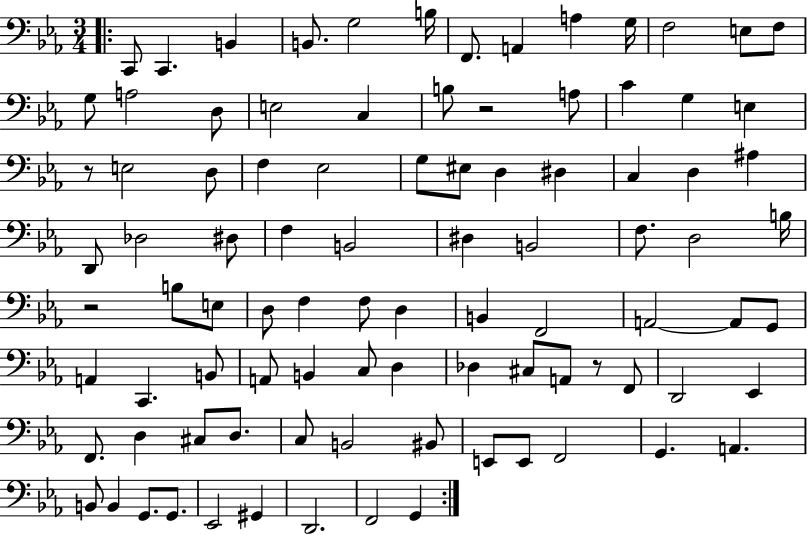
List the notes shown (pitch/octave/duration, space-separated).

C2/e C2/q. B2/q B2/e. G3/h B3/s F2/e. A2/q A3/q G3/s F3/h E3/e F3/e G3/e A3/h D3/e E3/h C3/q B3/e R/h A3/e C4/q G3/q E3/q R/e E3/h D3/e F3/q Eb3/h G3/e E#3/e D3/q D#3/q C3/q D3/q A#3/q D2/e Db3/h D#3/e F3/q B2/h D#3/q B2/h F3/e. D3/h B3/s R/h B3/e E3/e D3/e F3/q F3/e D3/q B2/q F2/h A2/h A2/e G2/e A2/q C2/q. B2/e A2/e B2/q C3/e D3/q Db3/q C#3/e A2/e R/e F2/e D2/h Eb2/q F2/e. D3/q C#3/e D3/e. C3/e B2/h B#2/e E2/e E2/e F2/h G2/q. A2/q. B2/e B2/q G2/e. G2/e. Eb2/h G#2/q D2/h. F2/h G2/q